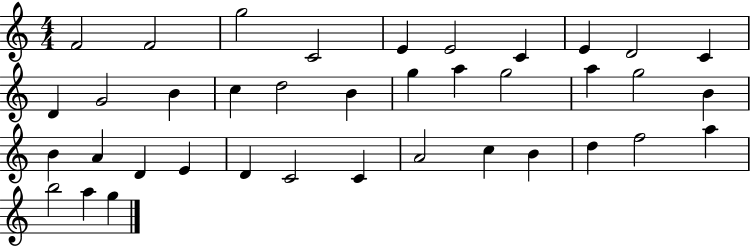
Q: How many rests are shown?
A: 0